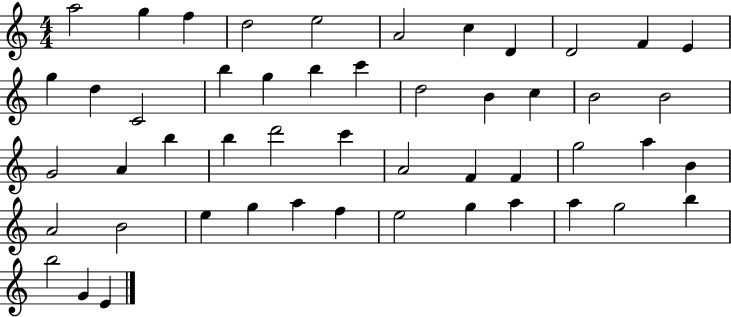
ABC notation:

X:1
T:
M:4/4
L:1/8
K:C
a4 g2 f2 | d4 e4 | A4 c2 D2 | D4 F2 E2 |
g2 d2 C4 | b2 g2 b2 c'2 | d4 B2 c2 | B4 B4 |
G4 A2 b2 | b2 d'4 c'2 | A4 F2 F2 | g4 a2 B2 |
A4 B4 | e2 g2 a2 f2 | e4 g2 a2 | a2 g4 b2 |
b4 G2 E2 |]